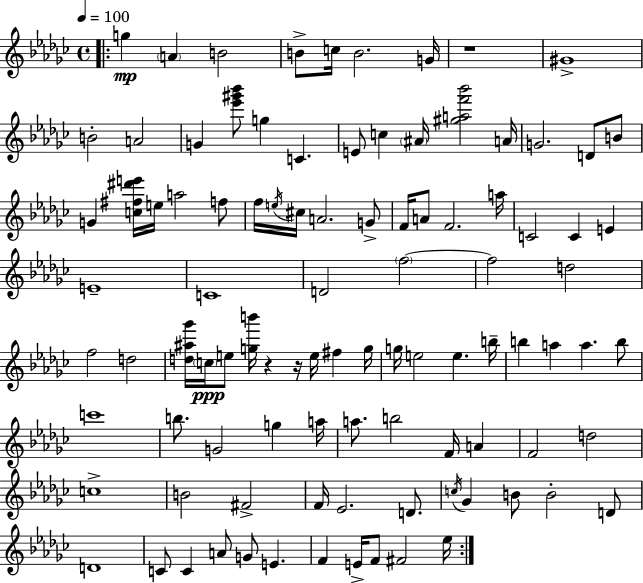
G5/q A4/q B4/h B4/e C5/s B4/h. G4/s R/w G#4/w B4/h A4/h G4/q [Eb6,G#6,Bb6]/e G5/q C4/q. E4/e C5/q A#4/s [G#5,A5,F6,Bb6]/h A4/s G4/h. D4/e B4/e G4/q [C5,F#5,D#6,E6]/s E5/s A5/h F5/e F5/s {E5/s} C#5/s A4/h. G4/e F4/s A4/e F4/h. A5/s C4/h C4/q E4/q E4/w C4/w D4/h F5/h F5/h D5/h F5/h D5/h [D5,A#5,Gb6]/s C5/s E5/e [G5,B6]/s R/q R/s E5/s F#5/q G5/s G5/s E5/h E5/q. B5/s B5/q A5/q A5/q. B5/e C6/w B5/e. G4/h G5/q A5/s A5/e. B5/h F4/s A4/q F4/h D5/h C5/w B4/h F#4/h F4/s Eb4/h. D4/e. {C5/s} Gb4/q B4/e B4/h D4/e D4/w C4/e C4/q A4/e G4/e E4/q. F4/q E4/s F4/e F#4/h Eb5/s